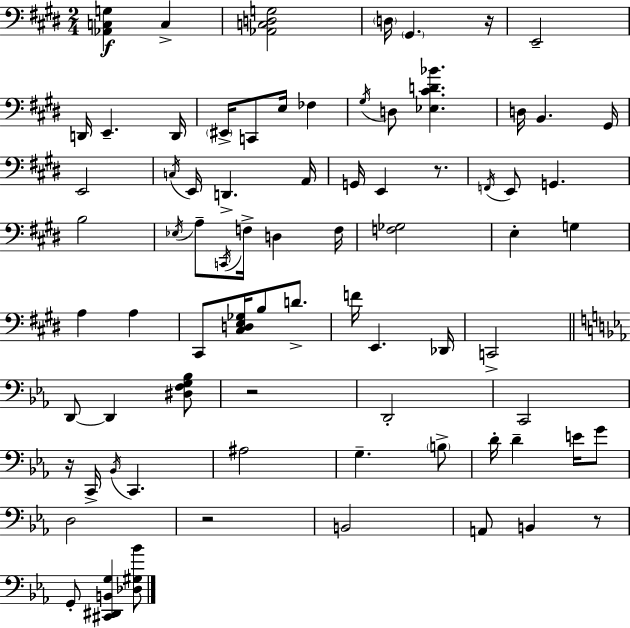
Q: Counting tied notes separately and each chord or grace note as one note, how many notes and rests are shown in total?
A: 77